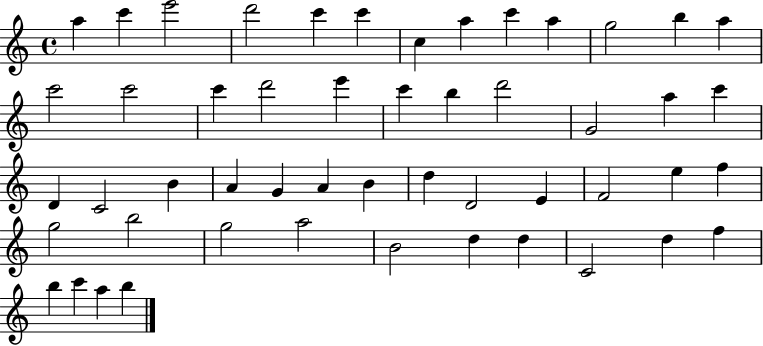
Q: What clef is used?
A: treble